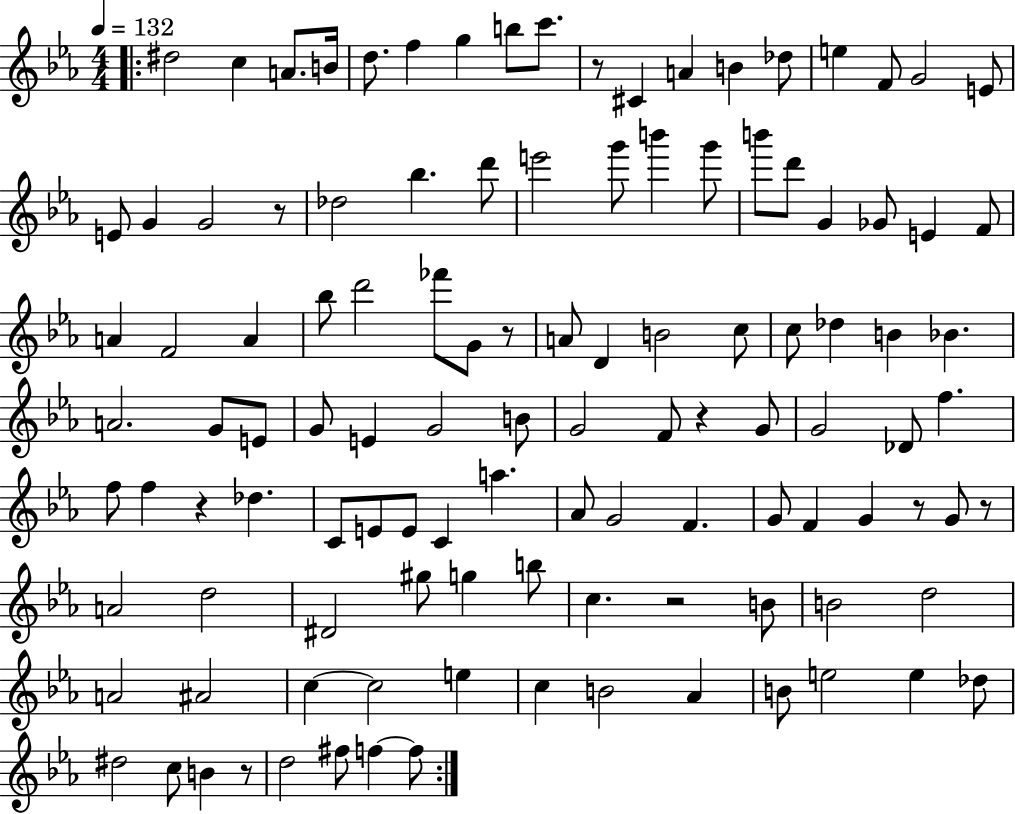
{
  \clef treble
  \numericTimeSignature
  \time 4/4
  \key ees \major
  \tempo 4 = 132
  \repeat volta 2 { \bar ".|:" dis''2 c''4 a'8. b'16 | d''8. f''4 g''4 b''8 c'''8. | r8 cis'4 a'4 b'4 des''8 | e''4 f'8 g'2 e'8 | \break e'8 g'4 g'2 r8 | des''2 bes''4. d'''8 | e'''2 g'''8 b'''4 g'''8 | b'''8 d'''8 g'4 ges'8 e'4 f'8 | \break a'4 f'2 a'4 | bes''8 d'''2 fes'''8 g'8 r8 | a'8 d'4 b'2 c''8 | c''8 des''4 b'4 bes'4. | \break a'2. g'8 e'8 | g'8 e'4 g'2 b'8 | g'2 f'8 r4 g'8 | g'2 des'8 f''4. | \break f''8 f''4 r4 des''4. | c'8 e'8 e'8 c'4 a''4. | aes'8 g'2 f'4. | g'8 f'4 g'4 r8 g'8 r8 | \break a'2 d''2 | dis'2 gis''8 g''4 b''8 | c''4. r2 b'8 | b'2 d''2 | \break a'2 ais'2 | c''4~ c''2 e''4 | c''4 b'2 aes'4 | b'8 e''2 e''4 des''8 | \break dis''2 c''8 b'4 r8 | d''2 fis''8 f''4~ f''8 | }
}